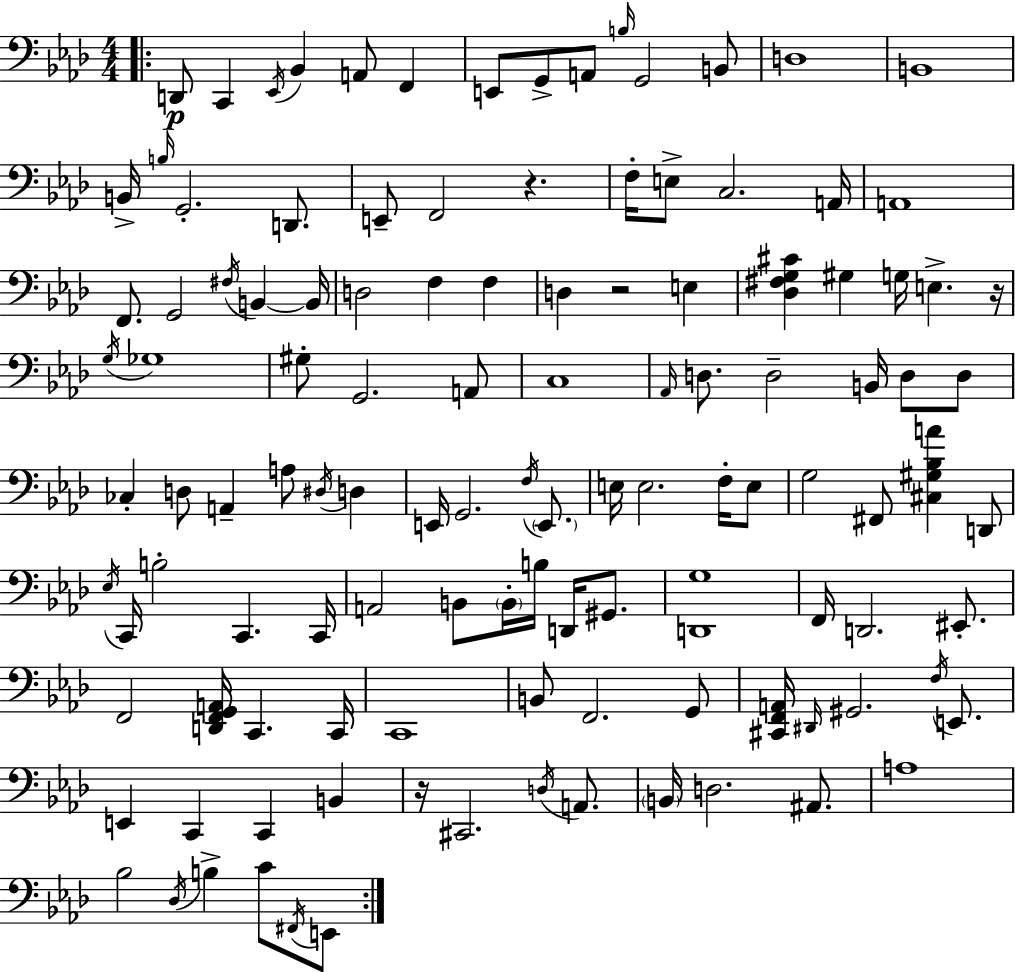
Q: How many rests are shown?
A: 4